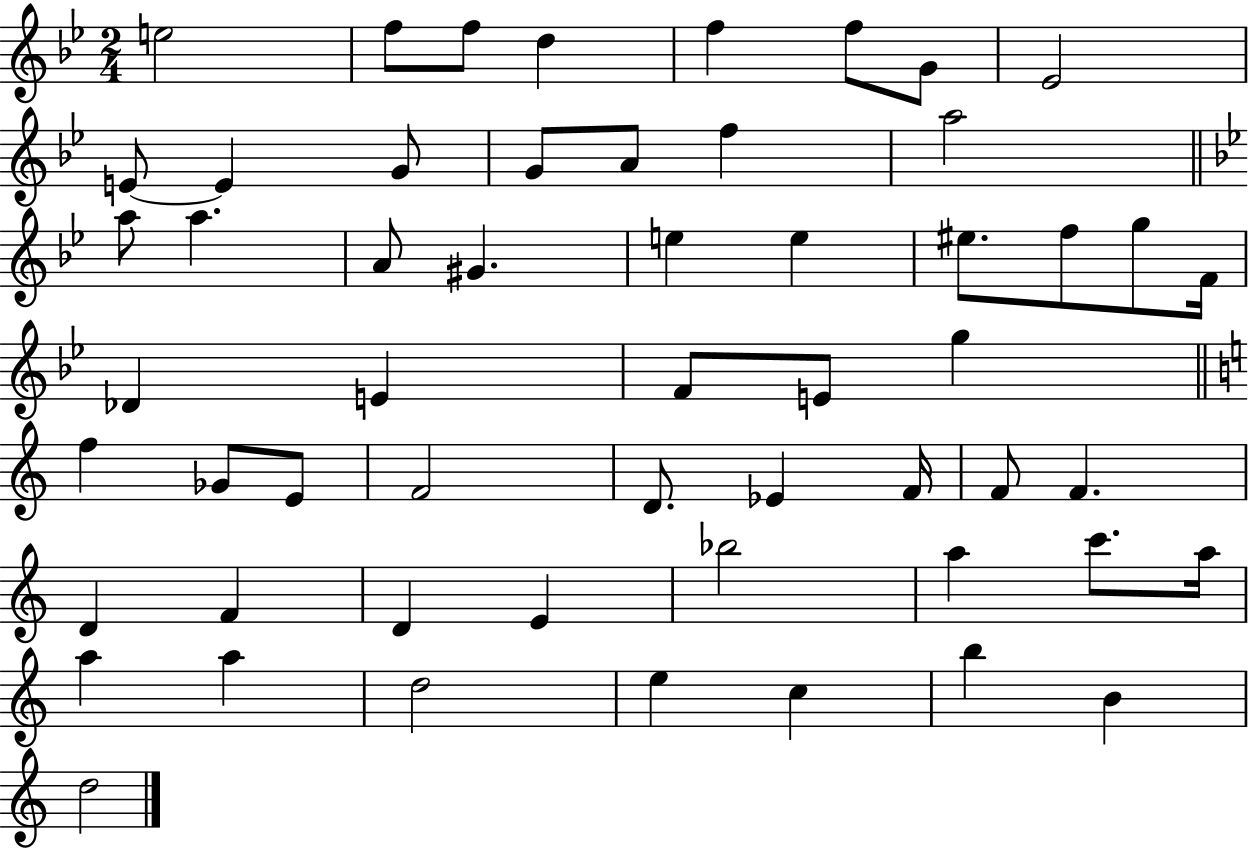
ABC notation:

X:1
T:
M:2/4
L:1/8
K:Bb
=e4 | f f d2 | f2 f G | E4 |
=E- =E2 G | G A f2 | a4 ||
K:Bb
a a3 | A ^G3 | =e2 =e2 | ^e3/2 f g F/2 |
_D2 =E2 | F =E g2 ||
K:C
f2 _G E | F4 | D3/2 _E2 F/2 | F F3 |
D2 F2 | D2 E2 | _b4 | a2 c'3/2 a/2 |
a2 a2 | d4 | e2 c2 | b2 B2 |
d4 |]